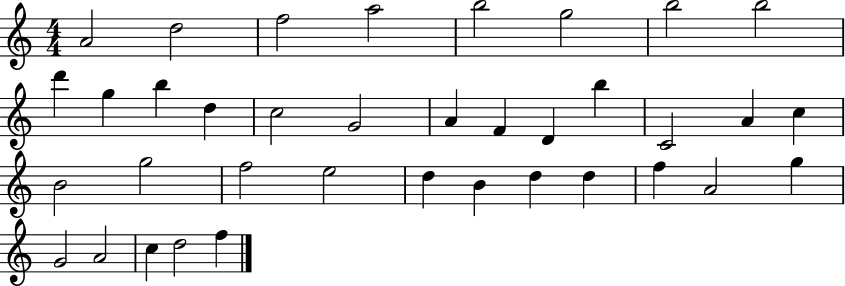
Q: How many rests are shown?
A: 0